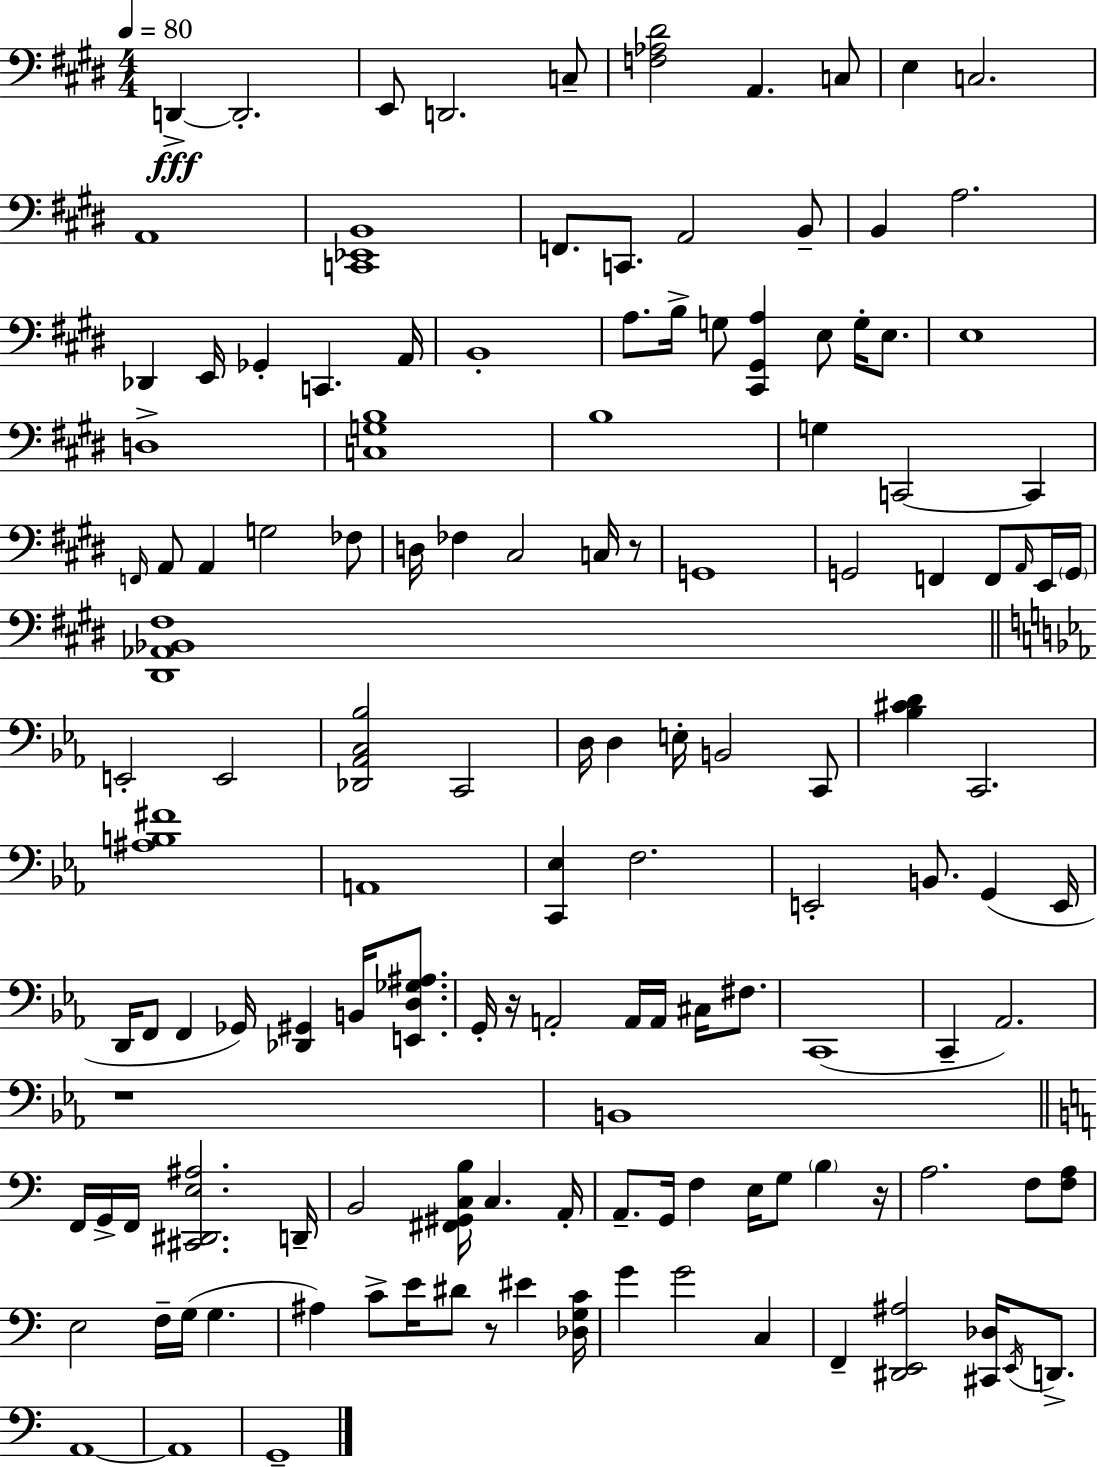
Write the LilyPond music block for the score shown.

{
  \clef bass
  \numericTimeSignature
  \time 4/4
  \key e \major
  \tempo 4 = 80
  d,4->~\fff d,2.-. | e,8 d,2. c8-- | <f aes dis'>2 a,4. c8 | e4 c2. | \break a,1 | <c, ees, b,>1 | f,8. c,8. a,2 b,8-- | b,4 a2. | \break des,4 e,16 ges,4-. c,4. a,16 | b,1-. | a8. b16-> g8 <cis, gis, a>4 e8 g16-. e8. | e1 | \break d1-> | <c g b>1 | b1 | g4 c,2~ c,4 | \break \grace { f,16 } a,8 a,4 g2 fes8 | d16 fes4 cis2 c16 r8 | g,1 | g,2 f,4 f,8 \grace { a,16 } e,16 \parenthesize g,16 | \break <dis, aes, bes, fis>1 | \bar "||" \break \key c \minor e,2-. e,2 | <des, aes, c bes>2 c,2 | d16 d4 e16-. b,2 c,8 | <bes cis' d'>4 c,2. | \break <ais b fis'>1 | a,1 | <c, ees>4 f2. | e,2-. b,8. g,4( e,16 | \break d,16 f,8 f,4 ges,16) <des, gis,>4 b,16 <e, d ges ais>8. | g,16-. r16 a,2-. a,16 a,16 cis16 fis8. | c,1( | c,4-- aes,2.) | \break r1 | b,1 | \bar "||" \break \key a \minor f,16 g,16-> f,16 <cis, dis, e ais>2. d,16-- | b,2 <fis, gis, c b>16 c4. a,16-. | a,8.-- g,16 f4 e16 g8 \parenthesize b4 r16 | a2. f8 <f a>8 | \break e2 f16-- g16( g4. | ais4) c'8-> e'16 dis'8 r8 eis'4 <des g c'>16 | g'4 g'2 c4 | f,4-- <dis, e, ais>2 <cis, des>16 \acciaccatura { e,16 } d,8.-> | \break a,1~ | a,1 | g,1-- | \bar "|."
}